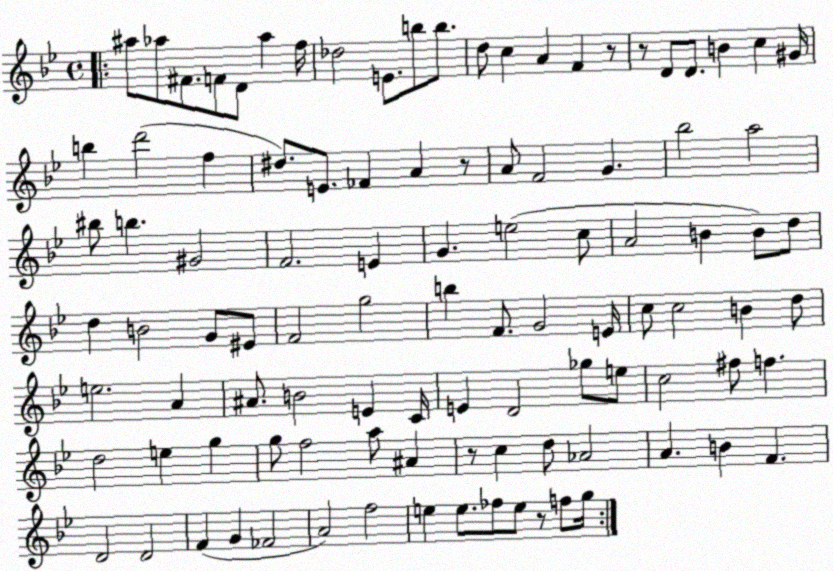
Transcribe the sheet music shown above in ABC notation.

X:1
T:
M:C
L:1/8
K:Bb
|: ^a _a ^F3/2 =F D _a2 =f/2 | _d4 =E3/2 =b =b3/2 | d c2 A2 F2 z | z D D3/2 =B2 c2 ^G/2 |
=b2 (d'4 f2 | ^d3/2) =E3/2 _F2 A2 z | A F4 G3 | b4 a4 |
^b =b3 ^G4 | F6 =E2 | G3 (=e4 c | A4 =B2 =B) d |
d2 =B4 G ^E | F4 g4 | =b2 F3/2 G4 =E/2 | c c4 =B2 d |
=e6 A2 | ^A3/2 =B4 =E2 C/2 | =E2 D4 _g =e | c4 ^f =f3 |
d4 =e2 g2 | g f4 a ^A2 | z c2 d _A4 | A3 =B2 F3 |
D4 D4 | (F2 G2 _F4 | A4) f4 | =e2 =e3/2 _f =e z =f g/2 :|